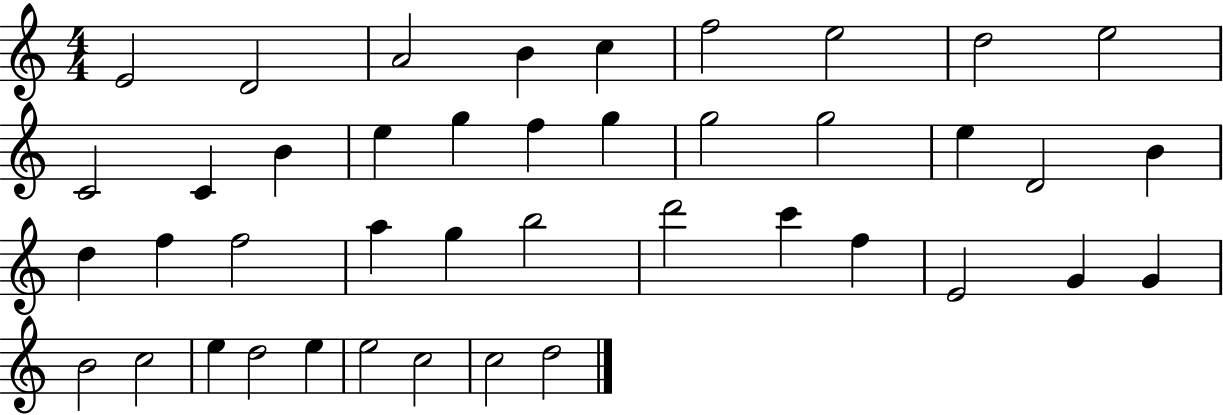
X:1
T:
M:4/4
L:1/8
K:C
E4 D4 | A4 B2 c2 | f4 e4 | d4 e4 |
C4 C2 B2 | e2 g2 f2 g2 | g4 g4 | e2 D4 B2 |
d2 f2 f4 | a2 g2 b4 | d'4 c'2 f2 | E4 G2 G2 |
B4 c4 | e2 d4 e2 | e4 c4 | c4 d4 |]